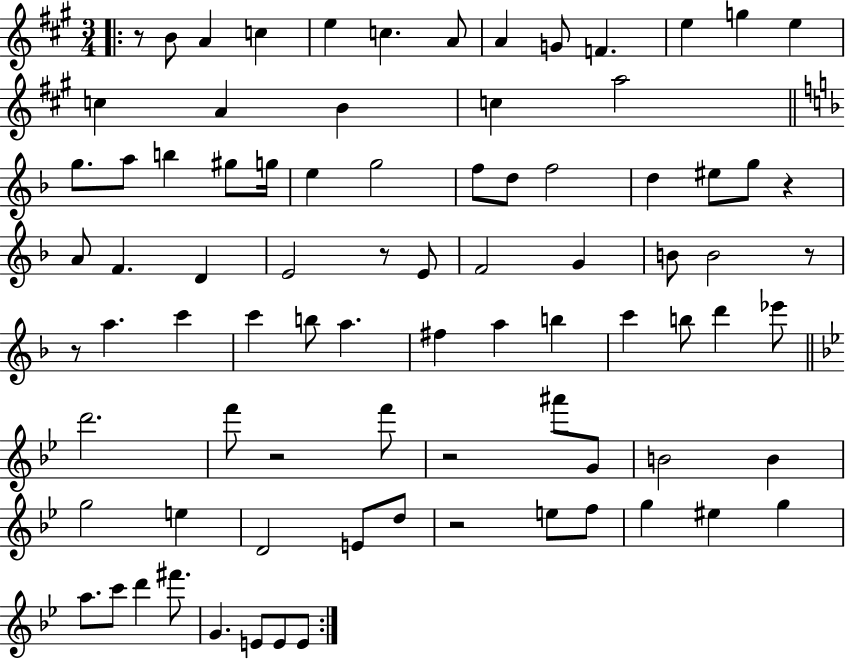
{
  \clef treble
  \numericTimeSignature
  \time 3/4
  \key a \major
  \repeat volta 2 { \bar ".|:" r8 b'8 a'4 c''4 | e''4 c''4. a'8 | a'4 g'8 f'4. | e''4 g''4 e''4 | \break c''4 a'4 b'4 | c''4 a''2 | \bar "||" \break \key f \major g''8. a''8 b''4 gis''8 g''16 | e''4 g''2 | f''8 d''8 f''2 | d''4 eis''8 g''8 r4 | \break a'8 f'4. d'4 | e'2 r8 e'8 | f'2 g'4 | b'8 b'2 r8 | \break r8 a''4. c'''4 | c'''4 b''8 a''4. | fis''4 a''4 b''4 | c'''4 b''8 d'''4 ees'''8 | \break \bar "||" \break \key g \minor d'''2. | f'''8 r2 f'''8 | r2 ais'''8 g'8 | b'2 b'4 | \break g''2 e''4 | d'2 e'8 d''8 | r2 e''8 f''8 | g''4 eis''4 g''4 | \break a''8. c'''8 d'''4 fis'''8. | g'4. e'8 e'8 e'8 | }
}